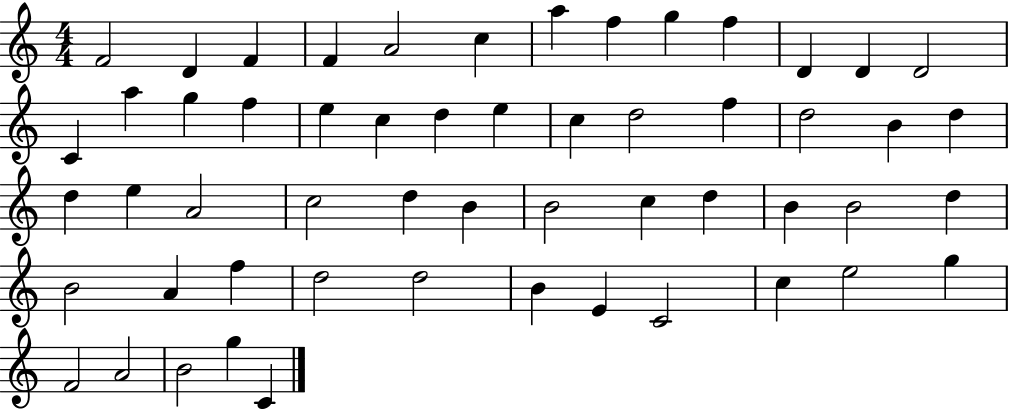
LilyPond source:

{
  \clef treble
  \numericTimeSignature
  \time 4/4
  \key c \major
  f'2 d'4 f'4 | f'4 a'2 c''4 | a''4 f''4 g''4 f''4 | d'4 d'4 d'2 | \break c'4 a''4 g''4 f''4 | e''4 c''4 d''4 e''4 | c''4 d''2 f''4 | d''2 b'4 d''4 | \break d''4 e''4 a'2 | c''2 d''4 b'4 | b'2 c''4 d''4 | b'4 b'2 d''4 | \break b'2 a'4 f''4 | d''2 d''2 | b'4 e'4 c'2 | c''4 e''2 g''4 | \break f'2 a'2 | b'2 g''4 c'4 | \bar "|."
}